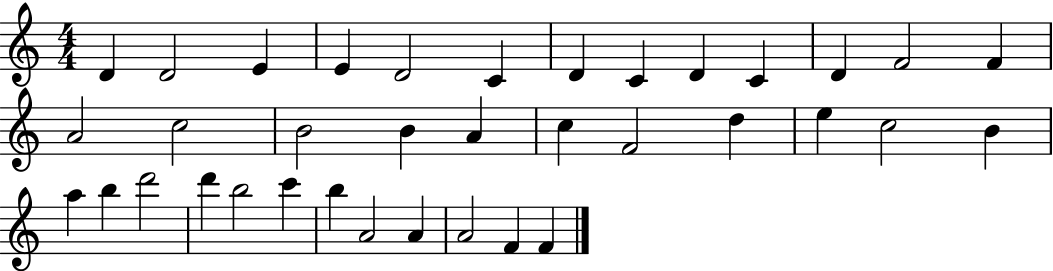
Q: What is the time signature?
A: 4/4